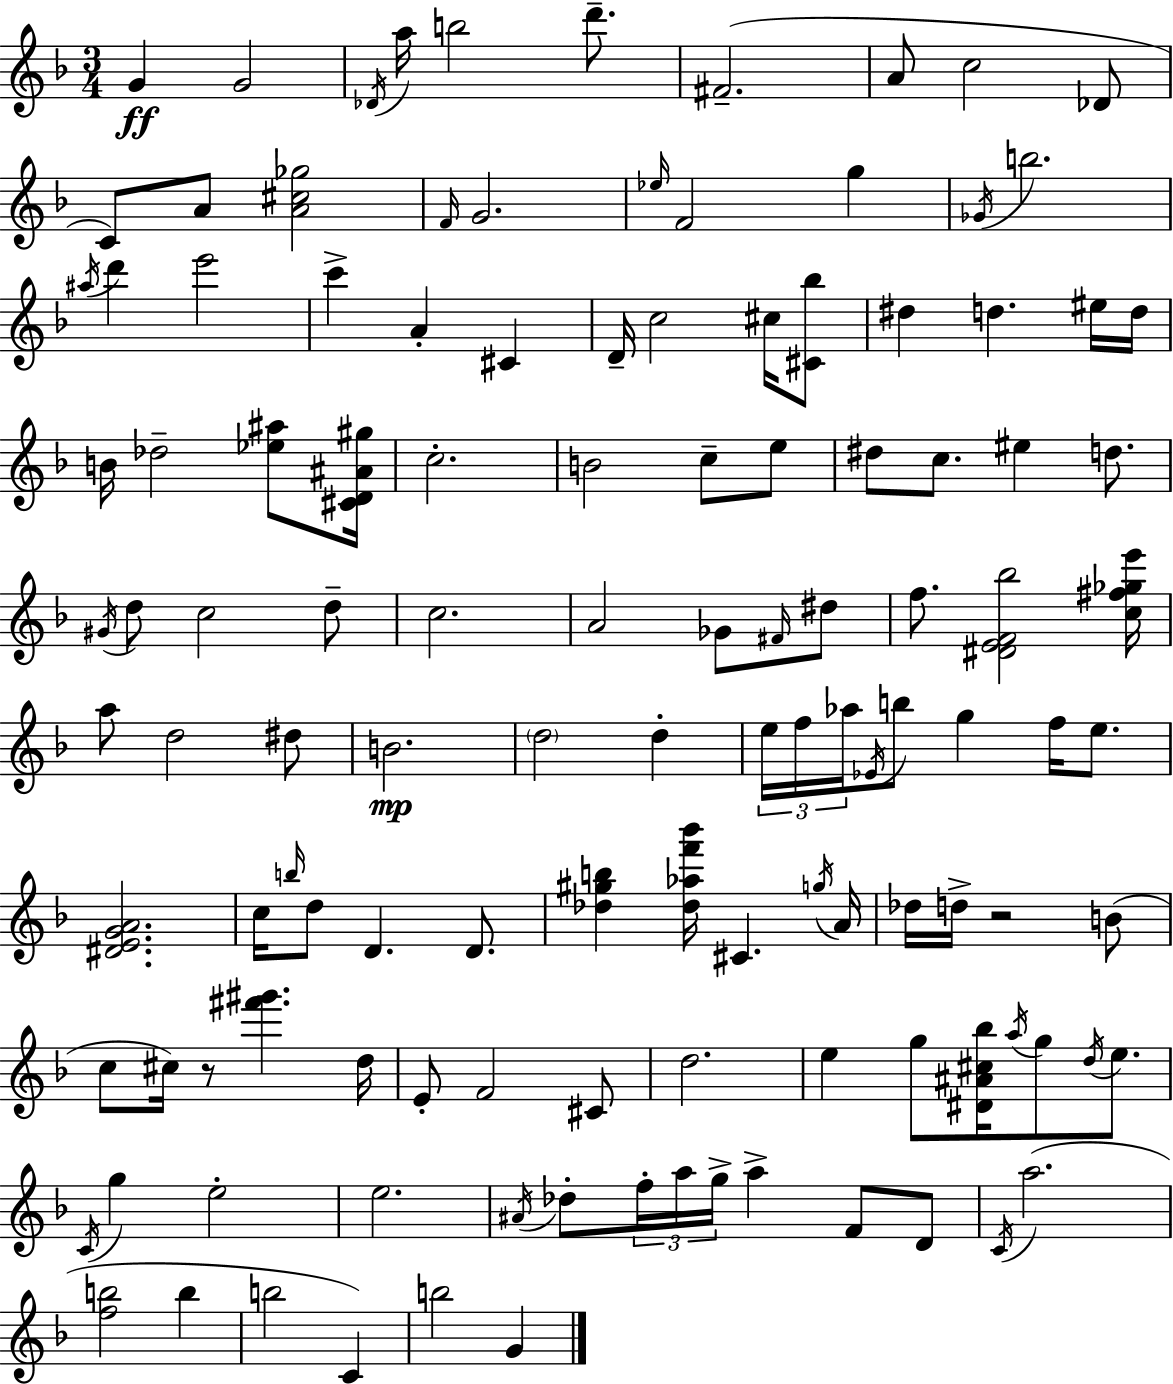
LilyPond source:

{
  \clef treble
  \numericTimeSignature
  \time 3/4
  \key f \major
  g'4\ff g'2 | \acciaccatura { des'16 } a''16 b''2 d'''8.-- | fis'2.--( | a'8 c''2 des'8 | \break c'8) a'8 <a' cis'' ges''>2 | \grace { f'16 } g'2. | \grace { ees''16 } f'2 g''4 | \acciaccatura { ges'16 } b''2. | \break \acciaccatura { ais''16 } d'''4 e'''2 | c'''4-> a'4-. cis'4 | d'16-- c''2 cis''16 <cis' bes''>8 | dis''4 d''4. eis''16 d''16 | \break b'16 des''2-- <ees'' ais''>8 <cis' d' ais' gis''>16 | c''2.-. | b'2 c''8-- e''8 | dis''8 c''8. eis''4 d''8. | \break \acciaccatura { gis'16 } d''8 c''2 d''8-- | c''2. | a'2 ges'8 \grace { fis'16 } dis''8 | f''8. <dis' e' f' bes''>2 <c'' fis'' ges'' e'''>16 | \break a''8 d''2 dis''8 | b'2.\mp | \parenthesize d''2 d''4-. | \tuplet 3/2 { e''16 f''16 aes''16 } \acciaccatura { ees'16 } b''8 g''4 f''16 e''8. | \break <dis' e' g' a'>2. | c''16 \grace { b''16 } d''8 d'4. d'8. | <des'' gis'' b''>4 <des'' aes'' f''' bes'''>16 cis'4. \acciaccatura { g''16 } a'16 | des''16 d''16-> r2 b'8( | \break c''8 cis''16) r8 <fis''' gis'''>4. d''16 | e'8-. f'2 cis'8 | d''2. | e''4 g''8 <dis' ais' cis'' bes''>16 \acciaccatura { a''16 } g''8 \acciaccatura { d''16 } e''8. | \break \acciaccatura { c'16 } g''4 e''2-. | e''2. | \acciaccatura { ais'16 } des''8-. \tuplet 3/2 { f''16-. a''16 g''16-> } a''4-> f'8 d'8 | \acciaccatura { c'16 }( a''2. | \break <f'' b''>2 b''4 | b''2 c'4) | b''2 g'4 | \bar "|."
}